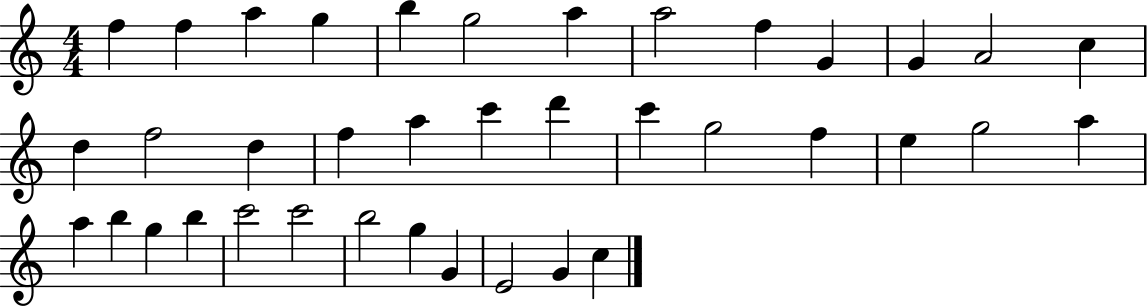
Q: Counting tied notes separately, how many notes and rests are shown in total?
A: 38